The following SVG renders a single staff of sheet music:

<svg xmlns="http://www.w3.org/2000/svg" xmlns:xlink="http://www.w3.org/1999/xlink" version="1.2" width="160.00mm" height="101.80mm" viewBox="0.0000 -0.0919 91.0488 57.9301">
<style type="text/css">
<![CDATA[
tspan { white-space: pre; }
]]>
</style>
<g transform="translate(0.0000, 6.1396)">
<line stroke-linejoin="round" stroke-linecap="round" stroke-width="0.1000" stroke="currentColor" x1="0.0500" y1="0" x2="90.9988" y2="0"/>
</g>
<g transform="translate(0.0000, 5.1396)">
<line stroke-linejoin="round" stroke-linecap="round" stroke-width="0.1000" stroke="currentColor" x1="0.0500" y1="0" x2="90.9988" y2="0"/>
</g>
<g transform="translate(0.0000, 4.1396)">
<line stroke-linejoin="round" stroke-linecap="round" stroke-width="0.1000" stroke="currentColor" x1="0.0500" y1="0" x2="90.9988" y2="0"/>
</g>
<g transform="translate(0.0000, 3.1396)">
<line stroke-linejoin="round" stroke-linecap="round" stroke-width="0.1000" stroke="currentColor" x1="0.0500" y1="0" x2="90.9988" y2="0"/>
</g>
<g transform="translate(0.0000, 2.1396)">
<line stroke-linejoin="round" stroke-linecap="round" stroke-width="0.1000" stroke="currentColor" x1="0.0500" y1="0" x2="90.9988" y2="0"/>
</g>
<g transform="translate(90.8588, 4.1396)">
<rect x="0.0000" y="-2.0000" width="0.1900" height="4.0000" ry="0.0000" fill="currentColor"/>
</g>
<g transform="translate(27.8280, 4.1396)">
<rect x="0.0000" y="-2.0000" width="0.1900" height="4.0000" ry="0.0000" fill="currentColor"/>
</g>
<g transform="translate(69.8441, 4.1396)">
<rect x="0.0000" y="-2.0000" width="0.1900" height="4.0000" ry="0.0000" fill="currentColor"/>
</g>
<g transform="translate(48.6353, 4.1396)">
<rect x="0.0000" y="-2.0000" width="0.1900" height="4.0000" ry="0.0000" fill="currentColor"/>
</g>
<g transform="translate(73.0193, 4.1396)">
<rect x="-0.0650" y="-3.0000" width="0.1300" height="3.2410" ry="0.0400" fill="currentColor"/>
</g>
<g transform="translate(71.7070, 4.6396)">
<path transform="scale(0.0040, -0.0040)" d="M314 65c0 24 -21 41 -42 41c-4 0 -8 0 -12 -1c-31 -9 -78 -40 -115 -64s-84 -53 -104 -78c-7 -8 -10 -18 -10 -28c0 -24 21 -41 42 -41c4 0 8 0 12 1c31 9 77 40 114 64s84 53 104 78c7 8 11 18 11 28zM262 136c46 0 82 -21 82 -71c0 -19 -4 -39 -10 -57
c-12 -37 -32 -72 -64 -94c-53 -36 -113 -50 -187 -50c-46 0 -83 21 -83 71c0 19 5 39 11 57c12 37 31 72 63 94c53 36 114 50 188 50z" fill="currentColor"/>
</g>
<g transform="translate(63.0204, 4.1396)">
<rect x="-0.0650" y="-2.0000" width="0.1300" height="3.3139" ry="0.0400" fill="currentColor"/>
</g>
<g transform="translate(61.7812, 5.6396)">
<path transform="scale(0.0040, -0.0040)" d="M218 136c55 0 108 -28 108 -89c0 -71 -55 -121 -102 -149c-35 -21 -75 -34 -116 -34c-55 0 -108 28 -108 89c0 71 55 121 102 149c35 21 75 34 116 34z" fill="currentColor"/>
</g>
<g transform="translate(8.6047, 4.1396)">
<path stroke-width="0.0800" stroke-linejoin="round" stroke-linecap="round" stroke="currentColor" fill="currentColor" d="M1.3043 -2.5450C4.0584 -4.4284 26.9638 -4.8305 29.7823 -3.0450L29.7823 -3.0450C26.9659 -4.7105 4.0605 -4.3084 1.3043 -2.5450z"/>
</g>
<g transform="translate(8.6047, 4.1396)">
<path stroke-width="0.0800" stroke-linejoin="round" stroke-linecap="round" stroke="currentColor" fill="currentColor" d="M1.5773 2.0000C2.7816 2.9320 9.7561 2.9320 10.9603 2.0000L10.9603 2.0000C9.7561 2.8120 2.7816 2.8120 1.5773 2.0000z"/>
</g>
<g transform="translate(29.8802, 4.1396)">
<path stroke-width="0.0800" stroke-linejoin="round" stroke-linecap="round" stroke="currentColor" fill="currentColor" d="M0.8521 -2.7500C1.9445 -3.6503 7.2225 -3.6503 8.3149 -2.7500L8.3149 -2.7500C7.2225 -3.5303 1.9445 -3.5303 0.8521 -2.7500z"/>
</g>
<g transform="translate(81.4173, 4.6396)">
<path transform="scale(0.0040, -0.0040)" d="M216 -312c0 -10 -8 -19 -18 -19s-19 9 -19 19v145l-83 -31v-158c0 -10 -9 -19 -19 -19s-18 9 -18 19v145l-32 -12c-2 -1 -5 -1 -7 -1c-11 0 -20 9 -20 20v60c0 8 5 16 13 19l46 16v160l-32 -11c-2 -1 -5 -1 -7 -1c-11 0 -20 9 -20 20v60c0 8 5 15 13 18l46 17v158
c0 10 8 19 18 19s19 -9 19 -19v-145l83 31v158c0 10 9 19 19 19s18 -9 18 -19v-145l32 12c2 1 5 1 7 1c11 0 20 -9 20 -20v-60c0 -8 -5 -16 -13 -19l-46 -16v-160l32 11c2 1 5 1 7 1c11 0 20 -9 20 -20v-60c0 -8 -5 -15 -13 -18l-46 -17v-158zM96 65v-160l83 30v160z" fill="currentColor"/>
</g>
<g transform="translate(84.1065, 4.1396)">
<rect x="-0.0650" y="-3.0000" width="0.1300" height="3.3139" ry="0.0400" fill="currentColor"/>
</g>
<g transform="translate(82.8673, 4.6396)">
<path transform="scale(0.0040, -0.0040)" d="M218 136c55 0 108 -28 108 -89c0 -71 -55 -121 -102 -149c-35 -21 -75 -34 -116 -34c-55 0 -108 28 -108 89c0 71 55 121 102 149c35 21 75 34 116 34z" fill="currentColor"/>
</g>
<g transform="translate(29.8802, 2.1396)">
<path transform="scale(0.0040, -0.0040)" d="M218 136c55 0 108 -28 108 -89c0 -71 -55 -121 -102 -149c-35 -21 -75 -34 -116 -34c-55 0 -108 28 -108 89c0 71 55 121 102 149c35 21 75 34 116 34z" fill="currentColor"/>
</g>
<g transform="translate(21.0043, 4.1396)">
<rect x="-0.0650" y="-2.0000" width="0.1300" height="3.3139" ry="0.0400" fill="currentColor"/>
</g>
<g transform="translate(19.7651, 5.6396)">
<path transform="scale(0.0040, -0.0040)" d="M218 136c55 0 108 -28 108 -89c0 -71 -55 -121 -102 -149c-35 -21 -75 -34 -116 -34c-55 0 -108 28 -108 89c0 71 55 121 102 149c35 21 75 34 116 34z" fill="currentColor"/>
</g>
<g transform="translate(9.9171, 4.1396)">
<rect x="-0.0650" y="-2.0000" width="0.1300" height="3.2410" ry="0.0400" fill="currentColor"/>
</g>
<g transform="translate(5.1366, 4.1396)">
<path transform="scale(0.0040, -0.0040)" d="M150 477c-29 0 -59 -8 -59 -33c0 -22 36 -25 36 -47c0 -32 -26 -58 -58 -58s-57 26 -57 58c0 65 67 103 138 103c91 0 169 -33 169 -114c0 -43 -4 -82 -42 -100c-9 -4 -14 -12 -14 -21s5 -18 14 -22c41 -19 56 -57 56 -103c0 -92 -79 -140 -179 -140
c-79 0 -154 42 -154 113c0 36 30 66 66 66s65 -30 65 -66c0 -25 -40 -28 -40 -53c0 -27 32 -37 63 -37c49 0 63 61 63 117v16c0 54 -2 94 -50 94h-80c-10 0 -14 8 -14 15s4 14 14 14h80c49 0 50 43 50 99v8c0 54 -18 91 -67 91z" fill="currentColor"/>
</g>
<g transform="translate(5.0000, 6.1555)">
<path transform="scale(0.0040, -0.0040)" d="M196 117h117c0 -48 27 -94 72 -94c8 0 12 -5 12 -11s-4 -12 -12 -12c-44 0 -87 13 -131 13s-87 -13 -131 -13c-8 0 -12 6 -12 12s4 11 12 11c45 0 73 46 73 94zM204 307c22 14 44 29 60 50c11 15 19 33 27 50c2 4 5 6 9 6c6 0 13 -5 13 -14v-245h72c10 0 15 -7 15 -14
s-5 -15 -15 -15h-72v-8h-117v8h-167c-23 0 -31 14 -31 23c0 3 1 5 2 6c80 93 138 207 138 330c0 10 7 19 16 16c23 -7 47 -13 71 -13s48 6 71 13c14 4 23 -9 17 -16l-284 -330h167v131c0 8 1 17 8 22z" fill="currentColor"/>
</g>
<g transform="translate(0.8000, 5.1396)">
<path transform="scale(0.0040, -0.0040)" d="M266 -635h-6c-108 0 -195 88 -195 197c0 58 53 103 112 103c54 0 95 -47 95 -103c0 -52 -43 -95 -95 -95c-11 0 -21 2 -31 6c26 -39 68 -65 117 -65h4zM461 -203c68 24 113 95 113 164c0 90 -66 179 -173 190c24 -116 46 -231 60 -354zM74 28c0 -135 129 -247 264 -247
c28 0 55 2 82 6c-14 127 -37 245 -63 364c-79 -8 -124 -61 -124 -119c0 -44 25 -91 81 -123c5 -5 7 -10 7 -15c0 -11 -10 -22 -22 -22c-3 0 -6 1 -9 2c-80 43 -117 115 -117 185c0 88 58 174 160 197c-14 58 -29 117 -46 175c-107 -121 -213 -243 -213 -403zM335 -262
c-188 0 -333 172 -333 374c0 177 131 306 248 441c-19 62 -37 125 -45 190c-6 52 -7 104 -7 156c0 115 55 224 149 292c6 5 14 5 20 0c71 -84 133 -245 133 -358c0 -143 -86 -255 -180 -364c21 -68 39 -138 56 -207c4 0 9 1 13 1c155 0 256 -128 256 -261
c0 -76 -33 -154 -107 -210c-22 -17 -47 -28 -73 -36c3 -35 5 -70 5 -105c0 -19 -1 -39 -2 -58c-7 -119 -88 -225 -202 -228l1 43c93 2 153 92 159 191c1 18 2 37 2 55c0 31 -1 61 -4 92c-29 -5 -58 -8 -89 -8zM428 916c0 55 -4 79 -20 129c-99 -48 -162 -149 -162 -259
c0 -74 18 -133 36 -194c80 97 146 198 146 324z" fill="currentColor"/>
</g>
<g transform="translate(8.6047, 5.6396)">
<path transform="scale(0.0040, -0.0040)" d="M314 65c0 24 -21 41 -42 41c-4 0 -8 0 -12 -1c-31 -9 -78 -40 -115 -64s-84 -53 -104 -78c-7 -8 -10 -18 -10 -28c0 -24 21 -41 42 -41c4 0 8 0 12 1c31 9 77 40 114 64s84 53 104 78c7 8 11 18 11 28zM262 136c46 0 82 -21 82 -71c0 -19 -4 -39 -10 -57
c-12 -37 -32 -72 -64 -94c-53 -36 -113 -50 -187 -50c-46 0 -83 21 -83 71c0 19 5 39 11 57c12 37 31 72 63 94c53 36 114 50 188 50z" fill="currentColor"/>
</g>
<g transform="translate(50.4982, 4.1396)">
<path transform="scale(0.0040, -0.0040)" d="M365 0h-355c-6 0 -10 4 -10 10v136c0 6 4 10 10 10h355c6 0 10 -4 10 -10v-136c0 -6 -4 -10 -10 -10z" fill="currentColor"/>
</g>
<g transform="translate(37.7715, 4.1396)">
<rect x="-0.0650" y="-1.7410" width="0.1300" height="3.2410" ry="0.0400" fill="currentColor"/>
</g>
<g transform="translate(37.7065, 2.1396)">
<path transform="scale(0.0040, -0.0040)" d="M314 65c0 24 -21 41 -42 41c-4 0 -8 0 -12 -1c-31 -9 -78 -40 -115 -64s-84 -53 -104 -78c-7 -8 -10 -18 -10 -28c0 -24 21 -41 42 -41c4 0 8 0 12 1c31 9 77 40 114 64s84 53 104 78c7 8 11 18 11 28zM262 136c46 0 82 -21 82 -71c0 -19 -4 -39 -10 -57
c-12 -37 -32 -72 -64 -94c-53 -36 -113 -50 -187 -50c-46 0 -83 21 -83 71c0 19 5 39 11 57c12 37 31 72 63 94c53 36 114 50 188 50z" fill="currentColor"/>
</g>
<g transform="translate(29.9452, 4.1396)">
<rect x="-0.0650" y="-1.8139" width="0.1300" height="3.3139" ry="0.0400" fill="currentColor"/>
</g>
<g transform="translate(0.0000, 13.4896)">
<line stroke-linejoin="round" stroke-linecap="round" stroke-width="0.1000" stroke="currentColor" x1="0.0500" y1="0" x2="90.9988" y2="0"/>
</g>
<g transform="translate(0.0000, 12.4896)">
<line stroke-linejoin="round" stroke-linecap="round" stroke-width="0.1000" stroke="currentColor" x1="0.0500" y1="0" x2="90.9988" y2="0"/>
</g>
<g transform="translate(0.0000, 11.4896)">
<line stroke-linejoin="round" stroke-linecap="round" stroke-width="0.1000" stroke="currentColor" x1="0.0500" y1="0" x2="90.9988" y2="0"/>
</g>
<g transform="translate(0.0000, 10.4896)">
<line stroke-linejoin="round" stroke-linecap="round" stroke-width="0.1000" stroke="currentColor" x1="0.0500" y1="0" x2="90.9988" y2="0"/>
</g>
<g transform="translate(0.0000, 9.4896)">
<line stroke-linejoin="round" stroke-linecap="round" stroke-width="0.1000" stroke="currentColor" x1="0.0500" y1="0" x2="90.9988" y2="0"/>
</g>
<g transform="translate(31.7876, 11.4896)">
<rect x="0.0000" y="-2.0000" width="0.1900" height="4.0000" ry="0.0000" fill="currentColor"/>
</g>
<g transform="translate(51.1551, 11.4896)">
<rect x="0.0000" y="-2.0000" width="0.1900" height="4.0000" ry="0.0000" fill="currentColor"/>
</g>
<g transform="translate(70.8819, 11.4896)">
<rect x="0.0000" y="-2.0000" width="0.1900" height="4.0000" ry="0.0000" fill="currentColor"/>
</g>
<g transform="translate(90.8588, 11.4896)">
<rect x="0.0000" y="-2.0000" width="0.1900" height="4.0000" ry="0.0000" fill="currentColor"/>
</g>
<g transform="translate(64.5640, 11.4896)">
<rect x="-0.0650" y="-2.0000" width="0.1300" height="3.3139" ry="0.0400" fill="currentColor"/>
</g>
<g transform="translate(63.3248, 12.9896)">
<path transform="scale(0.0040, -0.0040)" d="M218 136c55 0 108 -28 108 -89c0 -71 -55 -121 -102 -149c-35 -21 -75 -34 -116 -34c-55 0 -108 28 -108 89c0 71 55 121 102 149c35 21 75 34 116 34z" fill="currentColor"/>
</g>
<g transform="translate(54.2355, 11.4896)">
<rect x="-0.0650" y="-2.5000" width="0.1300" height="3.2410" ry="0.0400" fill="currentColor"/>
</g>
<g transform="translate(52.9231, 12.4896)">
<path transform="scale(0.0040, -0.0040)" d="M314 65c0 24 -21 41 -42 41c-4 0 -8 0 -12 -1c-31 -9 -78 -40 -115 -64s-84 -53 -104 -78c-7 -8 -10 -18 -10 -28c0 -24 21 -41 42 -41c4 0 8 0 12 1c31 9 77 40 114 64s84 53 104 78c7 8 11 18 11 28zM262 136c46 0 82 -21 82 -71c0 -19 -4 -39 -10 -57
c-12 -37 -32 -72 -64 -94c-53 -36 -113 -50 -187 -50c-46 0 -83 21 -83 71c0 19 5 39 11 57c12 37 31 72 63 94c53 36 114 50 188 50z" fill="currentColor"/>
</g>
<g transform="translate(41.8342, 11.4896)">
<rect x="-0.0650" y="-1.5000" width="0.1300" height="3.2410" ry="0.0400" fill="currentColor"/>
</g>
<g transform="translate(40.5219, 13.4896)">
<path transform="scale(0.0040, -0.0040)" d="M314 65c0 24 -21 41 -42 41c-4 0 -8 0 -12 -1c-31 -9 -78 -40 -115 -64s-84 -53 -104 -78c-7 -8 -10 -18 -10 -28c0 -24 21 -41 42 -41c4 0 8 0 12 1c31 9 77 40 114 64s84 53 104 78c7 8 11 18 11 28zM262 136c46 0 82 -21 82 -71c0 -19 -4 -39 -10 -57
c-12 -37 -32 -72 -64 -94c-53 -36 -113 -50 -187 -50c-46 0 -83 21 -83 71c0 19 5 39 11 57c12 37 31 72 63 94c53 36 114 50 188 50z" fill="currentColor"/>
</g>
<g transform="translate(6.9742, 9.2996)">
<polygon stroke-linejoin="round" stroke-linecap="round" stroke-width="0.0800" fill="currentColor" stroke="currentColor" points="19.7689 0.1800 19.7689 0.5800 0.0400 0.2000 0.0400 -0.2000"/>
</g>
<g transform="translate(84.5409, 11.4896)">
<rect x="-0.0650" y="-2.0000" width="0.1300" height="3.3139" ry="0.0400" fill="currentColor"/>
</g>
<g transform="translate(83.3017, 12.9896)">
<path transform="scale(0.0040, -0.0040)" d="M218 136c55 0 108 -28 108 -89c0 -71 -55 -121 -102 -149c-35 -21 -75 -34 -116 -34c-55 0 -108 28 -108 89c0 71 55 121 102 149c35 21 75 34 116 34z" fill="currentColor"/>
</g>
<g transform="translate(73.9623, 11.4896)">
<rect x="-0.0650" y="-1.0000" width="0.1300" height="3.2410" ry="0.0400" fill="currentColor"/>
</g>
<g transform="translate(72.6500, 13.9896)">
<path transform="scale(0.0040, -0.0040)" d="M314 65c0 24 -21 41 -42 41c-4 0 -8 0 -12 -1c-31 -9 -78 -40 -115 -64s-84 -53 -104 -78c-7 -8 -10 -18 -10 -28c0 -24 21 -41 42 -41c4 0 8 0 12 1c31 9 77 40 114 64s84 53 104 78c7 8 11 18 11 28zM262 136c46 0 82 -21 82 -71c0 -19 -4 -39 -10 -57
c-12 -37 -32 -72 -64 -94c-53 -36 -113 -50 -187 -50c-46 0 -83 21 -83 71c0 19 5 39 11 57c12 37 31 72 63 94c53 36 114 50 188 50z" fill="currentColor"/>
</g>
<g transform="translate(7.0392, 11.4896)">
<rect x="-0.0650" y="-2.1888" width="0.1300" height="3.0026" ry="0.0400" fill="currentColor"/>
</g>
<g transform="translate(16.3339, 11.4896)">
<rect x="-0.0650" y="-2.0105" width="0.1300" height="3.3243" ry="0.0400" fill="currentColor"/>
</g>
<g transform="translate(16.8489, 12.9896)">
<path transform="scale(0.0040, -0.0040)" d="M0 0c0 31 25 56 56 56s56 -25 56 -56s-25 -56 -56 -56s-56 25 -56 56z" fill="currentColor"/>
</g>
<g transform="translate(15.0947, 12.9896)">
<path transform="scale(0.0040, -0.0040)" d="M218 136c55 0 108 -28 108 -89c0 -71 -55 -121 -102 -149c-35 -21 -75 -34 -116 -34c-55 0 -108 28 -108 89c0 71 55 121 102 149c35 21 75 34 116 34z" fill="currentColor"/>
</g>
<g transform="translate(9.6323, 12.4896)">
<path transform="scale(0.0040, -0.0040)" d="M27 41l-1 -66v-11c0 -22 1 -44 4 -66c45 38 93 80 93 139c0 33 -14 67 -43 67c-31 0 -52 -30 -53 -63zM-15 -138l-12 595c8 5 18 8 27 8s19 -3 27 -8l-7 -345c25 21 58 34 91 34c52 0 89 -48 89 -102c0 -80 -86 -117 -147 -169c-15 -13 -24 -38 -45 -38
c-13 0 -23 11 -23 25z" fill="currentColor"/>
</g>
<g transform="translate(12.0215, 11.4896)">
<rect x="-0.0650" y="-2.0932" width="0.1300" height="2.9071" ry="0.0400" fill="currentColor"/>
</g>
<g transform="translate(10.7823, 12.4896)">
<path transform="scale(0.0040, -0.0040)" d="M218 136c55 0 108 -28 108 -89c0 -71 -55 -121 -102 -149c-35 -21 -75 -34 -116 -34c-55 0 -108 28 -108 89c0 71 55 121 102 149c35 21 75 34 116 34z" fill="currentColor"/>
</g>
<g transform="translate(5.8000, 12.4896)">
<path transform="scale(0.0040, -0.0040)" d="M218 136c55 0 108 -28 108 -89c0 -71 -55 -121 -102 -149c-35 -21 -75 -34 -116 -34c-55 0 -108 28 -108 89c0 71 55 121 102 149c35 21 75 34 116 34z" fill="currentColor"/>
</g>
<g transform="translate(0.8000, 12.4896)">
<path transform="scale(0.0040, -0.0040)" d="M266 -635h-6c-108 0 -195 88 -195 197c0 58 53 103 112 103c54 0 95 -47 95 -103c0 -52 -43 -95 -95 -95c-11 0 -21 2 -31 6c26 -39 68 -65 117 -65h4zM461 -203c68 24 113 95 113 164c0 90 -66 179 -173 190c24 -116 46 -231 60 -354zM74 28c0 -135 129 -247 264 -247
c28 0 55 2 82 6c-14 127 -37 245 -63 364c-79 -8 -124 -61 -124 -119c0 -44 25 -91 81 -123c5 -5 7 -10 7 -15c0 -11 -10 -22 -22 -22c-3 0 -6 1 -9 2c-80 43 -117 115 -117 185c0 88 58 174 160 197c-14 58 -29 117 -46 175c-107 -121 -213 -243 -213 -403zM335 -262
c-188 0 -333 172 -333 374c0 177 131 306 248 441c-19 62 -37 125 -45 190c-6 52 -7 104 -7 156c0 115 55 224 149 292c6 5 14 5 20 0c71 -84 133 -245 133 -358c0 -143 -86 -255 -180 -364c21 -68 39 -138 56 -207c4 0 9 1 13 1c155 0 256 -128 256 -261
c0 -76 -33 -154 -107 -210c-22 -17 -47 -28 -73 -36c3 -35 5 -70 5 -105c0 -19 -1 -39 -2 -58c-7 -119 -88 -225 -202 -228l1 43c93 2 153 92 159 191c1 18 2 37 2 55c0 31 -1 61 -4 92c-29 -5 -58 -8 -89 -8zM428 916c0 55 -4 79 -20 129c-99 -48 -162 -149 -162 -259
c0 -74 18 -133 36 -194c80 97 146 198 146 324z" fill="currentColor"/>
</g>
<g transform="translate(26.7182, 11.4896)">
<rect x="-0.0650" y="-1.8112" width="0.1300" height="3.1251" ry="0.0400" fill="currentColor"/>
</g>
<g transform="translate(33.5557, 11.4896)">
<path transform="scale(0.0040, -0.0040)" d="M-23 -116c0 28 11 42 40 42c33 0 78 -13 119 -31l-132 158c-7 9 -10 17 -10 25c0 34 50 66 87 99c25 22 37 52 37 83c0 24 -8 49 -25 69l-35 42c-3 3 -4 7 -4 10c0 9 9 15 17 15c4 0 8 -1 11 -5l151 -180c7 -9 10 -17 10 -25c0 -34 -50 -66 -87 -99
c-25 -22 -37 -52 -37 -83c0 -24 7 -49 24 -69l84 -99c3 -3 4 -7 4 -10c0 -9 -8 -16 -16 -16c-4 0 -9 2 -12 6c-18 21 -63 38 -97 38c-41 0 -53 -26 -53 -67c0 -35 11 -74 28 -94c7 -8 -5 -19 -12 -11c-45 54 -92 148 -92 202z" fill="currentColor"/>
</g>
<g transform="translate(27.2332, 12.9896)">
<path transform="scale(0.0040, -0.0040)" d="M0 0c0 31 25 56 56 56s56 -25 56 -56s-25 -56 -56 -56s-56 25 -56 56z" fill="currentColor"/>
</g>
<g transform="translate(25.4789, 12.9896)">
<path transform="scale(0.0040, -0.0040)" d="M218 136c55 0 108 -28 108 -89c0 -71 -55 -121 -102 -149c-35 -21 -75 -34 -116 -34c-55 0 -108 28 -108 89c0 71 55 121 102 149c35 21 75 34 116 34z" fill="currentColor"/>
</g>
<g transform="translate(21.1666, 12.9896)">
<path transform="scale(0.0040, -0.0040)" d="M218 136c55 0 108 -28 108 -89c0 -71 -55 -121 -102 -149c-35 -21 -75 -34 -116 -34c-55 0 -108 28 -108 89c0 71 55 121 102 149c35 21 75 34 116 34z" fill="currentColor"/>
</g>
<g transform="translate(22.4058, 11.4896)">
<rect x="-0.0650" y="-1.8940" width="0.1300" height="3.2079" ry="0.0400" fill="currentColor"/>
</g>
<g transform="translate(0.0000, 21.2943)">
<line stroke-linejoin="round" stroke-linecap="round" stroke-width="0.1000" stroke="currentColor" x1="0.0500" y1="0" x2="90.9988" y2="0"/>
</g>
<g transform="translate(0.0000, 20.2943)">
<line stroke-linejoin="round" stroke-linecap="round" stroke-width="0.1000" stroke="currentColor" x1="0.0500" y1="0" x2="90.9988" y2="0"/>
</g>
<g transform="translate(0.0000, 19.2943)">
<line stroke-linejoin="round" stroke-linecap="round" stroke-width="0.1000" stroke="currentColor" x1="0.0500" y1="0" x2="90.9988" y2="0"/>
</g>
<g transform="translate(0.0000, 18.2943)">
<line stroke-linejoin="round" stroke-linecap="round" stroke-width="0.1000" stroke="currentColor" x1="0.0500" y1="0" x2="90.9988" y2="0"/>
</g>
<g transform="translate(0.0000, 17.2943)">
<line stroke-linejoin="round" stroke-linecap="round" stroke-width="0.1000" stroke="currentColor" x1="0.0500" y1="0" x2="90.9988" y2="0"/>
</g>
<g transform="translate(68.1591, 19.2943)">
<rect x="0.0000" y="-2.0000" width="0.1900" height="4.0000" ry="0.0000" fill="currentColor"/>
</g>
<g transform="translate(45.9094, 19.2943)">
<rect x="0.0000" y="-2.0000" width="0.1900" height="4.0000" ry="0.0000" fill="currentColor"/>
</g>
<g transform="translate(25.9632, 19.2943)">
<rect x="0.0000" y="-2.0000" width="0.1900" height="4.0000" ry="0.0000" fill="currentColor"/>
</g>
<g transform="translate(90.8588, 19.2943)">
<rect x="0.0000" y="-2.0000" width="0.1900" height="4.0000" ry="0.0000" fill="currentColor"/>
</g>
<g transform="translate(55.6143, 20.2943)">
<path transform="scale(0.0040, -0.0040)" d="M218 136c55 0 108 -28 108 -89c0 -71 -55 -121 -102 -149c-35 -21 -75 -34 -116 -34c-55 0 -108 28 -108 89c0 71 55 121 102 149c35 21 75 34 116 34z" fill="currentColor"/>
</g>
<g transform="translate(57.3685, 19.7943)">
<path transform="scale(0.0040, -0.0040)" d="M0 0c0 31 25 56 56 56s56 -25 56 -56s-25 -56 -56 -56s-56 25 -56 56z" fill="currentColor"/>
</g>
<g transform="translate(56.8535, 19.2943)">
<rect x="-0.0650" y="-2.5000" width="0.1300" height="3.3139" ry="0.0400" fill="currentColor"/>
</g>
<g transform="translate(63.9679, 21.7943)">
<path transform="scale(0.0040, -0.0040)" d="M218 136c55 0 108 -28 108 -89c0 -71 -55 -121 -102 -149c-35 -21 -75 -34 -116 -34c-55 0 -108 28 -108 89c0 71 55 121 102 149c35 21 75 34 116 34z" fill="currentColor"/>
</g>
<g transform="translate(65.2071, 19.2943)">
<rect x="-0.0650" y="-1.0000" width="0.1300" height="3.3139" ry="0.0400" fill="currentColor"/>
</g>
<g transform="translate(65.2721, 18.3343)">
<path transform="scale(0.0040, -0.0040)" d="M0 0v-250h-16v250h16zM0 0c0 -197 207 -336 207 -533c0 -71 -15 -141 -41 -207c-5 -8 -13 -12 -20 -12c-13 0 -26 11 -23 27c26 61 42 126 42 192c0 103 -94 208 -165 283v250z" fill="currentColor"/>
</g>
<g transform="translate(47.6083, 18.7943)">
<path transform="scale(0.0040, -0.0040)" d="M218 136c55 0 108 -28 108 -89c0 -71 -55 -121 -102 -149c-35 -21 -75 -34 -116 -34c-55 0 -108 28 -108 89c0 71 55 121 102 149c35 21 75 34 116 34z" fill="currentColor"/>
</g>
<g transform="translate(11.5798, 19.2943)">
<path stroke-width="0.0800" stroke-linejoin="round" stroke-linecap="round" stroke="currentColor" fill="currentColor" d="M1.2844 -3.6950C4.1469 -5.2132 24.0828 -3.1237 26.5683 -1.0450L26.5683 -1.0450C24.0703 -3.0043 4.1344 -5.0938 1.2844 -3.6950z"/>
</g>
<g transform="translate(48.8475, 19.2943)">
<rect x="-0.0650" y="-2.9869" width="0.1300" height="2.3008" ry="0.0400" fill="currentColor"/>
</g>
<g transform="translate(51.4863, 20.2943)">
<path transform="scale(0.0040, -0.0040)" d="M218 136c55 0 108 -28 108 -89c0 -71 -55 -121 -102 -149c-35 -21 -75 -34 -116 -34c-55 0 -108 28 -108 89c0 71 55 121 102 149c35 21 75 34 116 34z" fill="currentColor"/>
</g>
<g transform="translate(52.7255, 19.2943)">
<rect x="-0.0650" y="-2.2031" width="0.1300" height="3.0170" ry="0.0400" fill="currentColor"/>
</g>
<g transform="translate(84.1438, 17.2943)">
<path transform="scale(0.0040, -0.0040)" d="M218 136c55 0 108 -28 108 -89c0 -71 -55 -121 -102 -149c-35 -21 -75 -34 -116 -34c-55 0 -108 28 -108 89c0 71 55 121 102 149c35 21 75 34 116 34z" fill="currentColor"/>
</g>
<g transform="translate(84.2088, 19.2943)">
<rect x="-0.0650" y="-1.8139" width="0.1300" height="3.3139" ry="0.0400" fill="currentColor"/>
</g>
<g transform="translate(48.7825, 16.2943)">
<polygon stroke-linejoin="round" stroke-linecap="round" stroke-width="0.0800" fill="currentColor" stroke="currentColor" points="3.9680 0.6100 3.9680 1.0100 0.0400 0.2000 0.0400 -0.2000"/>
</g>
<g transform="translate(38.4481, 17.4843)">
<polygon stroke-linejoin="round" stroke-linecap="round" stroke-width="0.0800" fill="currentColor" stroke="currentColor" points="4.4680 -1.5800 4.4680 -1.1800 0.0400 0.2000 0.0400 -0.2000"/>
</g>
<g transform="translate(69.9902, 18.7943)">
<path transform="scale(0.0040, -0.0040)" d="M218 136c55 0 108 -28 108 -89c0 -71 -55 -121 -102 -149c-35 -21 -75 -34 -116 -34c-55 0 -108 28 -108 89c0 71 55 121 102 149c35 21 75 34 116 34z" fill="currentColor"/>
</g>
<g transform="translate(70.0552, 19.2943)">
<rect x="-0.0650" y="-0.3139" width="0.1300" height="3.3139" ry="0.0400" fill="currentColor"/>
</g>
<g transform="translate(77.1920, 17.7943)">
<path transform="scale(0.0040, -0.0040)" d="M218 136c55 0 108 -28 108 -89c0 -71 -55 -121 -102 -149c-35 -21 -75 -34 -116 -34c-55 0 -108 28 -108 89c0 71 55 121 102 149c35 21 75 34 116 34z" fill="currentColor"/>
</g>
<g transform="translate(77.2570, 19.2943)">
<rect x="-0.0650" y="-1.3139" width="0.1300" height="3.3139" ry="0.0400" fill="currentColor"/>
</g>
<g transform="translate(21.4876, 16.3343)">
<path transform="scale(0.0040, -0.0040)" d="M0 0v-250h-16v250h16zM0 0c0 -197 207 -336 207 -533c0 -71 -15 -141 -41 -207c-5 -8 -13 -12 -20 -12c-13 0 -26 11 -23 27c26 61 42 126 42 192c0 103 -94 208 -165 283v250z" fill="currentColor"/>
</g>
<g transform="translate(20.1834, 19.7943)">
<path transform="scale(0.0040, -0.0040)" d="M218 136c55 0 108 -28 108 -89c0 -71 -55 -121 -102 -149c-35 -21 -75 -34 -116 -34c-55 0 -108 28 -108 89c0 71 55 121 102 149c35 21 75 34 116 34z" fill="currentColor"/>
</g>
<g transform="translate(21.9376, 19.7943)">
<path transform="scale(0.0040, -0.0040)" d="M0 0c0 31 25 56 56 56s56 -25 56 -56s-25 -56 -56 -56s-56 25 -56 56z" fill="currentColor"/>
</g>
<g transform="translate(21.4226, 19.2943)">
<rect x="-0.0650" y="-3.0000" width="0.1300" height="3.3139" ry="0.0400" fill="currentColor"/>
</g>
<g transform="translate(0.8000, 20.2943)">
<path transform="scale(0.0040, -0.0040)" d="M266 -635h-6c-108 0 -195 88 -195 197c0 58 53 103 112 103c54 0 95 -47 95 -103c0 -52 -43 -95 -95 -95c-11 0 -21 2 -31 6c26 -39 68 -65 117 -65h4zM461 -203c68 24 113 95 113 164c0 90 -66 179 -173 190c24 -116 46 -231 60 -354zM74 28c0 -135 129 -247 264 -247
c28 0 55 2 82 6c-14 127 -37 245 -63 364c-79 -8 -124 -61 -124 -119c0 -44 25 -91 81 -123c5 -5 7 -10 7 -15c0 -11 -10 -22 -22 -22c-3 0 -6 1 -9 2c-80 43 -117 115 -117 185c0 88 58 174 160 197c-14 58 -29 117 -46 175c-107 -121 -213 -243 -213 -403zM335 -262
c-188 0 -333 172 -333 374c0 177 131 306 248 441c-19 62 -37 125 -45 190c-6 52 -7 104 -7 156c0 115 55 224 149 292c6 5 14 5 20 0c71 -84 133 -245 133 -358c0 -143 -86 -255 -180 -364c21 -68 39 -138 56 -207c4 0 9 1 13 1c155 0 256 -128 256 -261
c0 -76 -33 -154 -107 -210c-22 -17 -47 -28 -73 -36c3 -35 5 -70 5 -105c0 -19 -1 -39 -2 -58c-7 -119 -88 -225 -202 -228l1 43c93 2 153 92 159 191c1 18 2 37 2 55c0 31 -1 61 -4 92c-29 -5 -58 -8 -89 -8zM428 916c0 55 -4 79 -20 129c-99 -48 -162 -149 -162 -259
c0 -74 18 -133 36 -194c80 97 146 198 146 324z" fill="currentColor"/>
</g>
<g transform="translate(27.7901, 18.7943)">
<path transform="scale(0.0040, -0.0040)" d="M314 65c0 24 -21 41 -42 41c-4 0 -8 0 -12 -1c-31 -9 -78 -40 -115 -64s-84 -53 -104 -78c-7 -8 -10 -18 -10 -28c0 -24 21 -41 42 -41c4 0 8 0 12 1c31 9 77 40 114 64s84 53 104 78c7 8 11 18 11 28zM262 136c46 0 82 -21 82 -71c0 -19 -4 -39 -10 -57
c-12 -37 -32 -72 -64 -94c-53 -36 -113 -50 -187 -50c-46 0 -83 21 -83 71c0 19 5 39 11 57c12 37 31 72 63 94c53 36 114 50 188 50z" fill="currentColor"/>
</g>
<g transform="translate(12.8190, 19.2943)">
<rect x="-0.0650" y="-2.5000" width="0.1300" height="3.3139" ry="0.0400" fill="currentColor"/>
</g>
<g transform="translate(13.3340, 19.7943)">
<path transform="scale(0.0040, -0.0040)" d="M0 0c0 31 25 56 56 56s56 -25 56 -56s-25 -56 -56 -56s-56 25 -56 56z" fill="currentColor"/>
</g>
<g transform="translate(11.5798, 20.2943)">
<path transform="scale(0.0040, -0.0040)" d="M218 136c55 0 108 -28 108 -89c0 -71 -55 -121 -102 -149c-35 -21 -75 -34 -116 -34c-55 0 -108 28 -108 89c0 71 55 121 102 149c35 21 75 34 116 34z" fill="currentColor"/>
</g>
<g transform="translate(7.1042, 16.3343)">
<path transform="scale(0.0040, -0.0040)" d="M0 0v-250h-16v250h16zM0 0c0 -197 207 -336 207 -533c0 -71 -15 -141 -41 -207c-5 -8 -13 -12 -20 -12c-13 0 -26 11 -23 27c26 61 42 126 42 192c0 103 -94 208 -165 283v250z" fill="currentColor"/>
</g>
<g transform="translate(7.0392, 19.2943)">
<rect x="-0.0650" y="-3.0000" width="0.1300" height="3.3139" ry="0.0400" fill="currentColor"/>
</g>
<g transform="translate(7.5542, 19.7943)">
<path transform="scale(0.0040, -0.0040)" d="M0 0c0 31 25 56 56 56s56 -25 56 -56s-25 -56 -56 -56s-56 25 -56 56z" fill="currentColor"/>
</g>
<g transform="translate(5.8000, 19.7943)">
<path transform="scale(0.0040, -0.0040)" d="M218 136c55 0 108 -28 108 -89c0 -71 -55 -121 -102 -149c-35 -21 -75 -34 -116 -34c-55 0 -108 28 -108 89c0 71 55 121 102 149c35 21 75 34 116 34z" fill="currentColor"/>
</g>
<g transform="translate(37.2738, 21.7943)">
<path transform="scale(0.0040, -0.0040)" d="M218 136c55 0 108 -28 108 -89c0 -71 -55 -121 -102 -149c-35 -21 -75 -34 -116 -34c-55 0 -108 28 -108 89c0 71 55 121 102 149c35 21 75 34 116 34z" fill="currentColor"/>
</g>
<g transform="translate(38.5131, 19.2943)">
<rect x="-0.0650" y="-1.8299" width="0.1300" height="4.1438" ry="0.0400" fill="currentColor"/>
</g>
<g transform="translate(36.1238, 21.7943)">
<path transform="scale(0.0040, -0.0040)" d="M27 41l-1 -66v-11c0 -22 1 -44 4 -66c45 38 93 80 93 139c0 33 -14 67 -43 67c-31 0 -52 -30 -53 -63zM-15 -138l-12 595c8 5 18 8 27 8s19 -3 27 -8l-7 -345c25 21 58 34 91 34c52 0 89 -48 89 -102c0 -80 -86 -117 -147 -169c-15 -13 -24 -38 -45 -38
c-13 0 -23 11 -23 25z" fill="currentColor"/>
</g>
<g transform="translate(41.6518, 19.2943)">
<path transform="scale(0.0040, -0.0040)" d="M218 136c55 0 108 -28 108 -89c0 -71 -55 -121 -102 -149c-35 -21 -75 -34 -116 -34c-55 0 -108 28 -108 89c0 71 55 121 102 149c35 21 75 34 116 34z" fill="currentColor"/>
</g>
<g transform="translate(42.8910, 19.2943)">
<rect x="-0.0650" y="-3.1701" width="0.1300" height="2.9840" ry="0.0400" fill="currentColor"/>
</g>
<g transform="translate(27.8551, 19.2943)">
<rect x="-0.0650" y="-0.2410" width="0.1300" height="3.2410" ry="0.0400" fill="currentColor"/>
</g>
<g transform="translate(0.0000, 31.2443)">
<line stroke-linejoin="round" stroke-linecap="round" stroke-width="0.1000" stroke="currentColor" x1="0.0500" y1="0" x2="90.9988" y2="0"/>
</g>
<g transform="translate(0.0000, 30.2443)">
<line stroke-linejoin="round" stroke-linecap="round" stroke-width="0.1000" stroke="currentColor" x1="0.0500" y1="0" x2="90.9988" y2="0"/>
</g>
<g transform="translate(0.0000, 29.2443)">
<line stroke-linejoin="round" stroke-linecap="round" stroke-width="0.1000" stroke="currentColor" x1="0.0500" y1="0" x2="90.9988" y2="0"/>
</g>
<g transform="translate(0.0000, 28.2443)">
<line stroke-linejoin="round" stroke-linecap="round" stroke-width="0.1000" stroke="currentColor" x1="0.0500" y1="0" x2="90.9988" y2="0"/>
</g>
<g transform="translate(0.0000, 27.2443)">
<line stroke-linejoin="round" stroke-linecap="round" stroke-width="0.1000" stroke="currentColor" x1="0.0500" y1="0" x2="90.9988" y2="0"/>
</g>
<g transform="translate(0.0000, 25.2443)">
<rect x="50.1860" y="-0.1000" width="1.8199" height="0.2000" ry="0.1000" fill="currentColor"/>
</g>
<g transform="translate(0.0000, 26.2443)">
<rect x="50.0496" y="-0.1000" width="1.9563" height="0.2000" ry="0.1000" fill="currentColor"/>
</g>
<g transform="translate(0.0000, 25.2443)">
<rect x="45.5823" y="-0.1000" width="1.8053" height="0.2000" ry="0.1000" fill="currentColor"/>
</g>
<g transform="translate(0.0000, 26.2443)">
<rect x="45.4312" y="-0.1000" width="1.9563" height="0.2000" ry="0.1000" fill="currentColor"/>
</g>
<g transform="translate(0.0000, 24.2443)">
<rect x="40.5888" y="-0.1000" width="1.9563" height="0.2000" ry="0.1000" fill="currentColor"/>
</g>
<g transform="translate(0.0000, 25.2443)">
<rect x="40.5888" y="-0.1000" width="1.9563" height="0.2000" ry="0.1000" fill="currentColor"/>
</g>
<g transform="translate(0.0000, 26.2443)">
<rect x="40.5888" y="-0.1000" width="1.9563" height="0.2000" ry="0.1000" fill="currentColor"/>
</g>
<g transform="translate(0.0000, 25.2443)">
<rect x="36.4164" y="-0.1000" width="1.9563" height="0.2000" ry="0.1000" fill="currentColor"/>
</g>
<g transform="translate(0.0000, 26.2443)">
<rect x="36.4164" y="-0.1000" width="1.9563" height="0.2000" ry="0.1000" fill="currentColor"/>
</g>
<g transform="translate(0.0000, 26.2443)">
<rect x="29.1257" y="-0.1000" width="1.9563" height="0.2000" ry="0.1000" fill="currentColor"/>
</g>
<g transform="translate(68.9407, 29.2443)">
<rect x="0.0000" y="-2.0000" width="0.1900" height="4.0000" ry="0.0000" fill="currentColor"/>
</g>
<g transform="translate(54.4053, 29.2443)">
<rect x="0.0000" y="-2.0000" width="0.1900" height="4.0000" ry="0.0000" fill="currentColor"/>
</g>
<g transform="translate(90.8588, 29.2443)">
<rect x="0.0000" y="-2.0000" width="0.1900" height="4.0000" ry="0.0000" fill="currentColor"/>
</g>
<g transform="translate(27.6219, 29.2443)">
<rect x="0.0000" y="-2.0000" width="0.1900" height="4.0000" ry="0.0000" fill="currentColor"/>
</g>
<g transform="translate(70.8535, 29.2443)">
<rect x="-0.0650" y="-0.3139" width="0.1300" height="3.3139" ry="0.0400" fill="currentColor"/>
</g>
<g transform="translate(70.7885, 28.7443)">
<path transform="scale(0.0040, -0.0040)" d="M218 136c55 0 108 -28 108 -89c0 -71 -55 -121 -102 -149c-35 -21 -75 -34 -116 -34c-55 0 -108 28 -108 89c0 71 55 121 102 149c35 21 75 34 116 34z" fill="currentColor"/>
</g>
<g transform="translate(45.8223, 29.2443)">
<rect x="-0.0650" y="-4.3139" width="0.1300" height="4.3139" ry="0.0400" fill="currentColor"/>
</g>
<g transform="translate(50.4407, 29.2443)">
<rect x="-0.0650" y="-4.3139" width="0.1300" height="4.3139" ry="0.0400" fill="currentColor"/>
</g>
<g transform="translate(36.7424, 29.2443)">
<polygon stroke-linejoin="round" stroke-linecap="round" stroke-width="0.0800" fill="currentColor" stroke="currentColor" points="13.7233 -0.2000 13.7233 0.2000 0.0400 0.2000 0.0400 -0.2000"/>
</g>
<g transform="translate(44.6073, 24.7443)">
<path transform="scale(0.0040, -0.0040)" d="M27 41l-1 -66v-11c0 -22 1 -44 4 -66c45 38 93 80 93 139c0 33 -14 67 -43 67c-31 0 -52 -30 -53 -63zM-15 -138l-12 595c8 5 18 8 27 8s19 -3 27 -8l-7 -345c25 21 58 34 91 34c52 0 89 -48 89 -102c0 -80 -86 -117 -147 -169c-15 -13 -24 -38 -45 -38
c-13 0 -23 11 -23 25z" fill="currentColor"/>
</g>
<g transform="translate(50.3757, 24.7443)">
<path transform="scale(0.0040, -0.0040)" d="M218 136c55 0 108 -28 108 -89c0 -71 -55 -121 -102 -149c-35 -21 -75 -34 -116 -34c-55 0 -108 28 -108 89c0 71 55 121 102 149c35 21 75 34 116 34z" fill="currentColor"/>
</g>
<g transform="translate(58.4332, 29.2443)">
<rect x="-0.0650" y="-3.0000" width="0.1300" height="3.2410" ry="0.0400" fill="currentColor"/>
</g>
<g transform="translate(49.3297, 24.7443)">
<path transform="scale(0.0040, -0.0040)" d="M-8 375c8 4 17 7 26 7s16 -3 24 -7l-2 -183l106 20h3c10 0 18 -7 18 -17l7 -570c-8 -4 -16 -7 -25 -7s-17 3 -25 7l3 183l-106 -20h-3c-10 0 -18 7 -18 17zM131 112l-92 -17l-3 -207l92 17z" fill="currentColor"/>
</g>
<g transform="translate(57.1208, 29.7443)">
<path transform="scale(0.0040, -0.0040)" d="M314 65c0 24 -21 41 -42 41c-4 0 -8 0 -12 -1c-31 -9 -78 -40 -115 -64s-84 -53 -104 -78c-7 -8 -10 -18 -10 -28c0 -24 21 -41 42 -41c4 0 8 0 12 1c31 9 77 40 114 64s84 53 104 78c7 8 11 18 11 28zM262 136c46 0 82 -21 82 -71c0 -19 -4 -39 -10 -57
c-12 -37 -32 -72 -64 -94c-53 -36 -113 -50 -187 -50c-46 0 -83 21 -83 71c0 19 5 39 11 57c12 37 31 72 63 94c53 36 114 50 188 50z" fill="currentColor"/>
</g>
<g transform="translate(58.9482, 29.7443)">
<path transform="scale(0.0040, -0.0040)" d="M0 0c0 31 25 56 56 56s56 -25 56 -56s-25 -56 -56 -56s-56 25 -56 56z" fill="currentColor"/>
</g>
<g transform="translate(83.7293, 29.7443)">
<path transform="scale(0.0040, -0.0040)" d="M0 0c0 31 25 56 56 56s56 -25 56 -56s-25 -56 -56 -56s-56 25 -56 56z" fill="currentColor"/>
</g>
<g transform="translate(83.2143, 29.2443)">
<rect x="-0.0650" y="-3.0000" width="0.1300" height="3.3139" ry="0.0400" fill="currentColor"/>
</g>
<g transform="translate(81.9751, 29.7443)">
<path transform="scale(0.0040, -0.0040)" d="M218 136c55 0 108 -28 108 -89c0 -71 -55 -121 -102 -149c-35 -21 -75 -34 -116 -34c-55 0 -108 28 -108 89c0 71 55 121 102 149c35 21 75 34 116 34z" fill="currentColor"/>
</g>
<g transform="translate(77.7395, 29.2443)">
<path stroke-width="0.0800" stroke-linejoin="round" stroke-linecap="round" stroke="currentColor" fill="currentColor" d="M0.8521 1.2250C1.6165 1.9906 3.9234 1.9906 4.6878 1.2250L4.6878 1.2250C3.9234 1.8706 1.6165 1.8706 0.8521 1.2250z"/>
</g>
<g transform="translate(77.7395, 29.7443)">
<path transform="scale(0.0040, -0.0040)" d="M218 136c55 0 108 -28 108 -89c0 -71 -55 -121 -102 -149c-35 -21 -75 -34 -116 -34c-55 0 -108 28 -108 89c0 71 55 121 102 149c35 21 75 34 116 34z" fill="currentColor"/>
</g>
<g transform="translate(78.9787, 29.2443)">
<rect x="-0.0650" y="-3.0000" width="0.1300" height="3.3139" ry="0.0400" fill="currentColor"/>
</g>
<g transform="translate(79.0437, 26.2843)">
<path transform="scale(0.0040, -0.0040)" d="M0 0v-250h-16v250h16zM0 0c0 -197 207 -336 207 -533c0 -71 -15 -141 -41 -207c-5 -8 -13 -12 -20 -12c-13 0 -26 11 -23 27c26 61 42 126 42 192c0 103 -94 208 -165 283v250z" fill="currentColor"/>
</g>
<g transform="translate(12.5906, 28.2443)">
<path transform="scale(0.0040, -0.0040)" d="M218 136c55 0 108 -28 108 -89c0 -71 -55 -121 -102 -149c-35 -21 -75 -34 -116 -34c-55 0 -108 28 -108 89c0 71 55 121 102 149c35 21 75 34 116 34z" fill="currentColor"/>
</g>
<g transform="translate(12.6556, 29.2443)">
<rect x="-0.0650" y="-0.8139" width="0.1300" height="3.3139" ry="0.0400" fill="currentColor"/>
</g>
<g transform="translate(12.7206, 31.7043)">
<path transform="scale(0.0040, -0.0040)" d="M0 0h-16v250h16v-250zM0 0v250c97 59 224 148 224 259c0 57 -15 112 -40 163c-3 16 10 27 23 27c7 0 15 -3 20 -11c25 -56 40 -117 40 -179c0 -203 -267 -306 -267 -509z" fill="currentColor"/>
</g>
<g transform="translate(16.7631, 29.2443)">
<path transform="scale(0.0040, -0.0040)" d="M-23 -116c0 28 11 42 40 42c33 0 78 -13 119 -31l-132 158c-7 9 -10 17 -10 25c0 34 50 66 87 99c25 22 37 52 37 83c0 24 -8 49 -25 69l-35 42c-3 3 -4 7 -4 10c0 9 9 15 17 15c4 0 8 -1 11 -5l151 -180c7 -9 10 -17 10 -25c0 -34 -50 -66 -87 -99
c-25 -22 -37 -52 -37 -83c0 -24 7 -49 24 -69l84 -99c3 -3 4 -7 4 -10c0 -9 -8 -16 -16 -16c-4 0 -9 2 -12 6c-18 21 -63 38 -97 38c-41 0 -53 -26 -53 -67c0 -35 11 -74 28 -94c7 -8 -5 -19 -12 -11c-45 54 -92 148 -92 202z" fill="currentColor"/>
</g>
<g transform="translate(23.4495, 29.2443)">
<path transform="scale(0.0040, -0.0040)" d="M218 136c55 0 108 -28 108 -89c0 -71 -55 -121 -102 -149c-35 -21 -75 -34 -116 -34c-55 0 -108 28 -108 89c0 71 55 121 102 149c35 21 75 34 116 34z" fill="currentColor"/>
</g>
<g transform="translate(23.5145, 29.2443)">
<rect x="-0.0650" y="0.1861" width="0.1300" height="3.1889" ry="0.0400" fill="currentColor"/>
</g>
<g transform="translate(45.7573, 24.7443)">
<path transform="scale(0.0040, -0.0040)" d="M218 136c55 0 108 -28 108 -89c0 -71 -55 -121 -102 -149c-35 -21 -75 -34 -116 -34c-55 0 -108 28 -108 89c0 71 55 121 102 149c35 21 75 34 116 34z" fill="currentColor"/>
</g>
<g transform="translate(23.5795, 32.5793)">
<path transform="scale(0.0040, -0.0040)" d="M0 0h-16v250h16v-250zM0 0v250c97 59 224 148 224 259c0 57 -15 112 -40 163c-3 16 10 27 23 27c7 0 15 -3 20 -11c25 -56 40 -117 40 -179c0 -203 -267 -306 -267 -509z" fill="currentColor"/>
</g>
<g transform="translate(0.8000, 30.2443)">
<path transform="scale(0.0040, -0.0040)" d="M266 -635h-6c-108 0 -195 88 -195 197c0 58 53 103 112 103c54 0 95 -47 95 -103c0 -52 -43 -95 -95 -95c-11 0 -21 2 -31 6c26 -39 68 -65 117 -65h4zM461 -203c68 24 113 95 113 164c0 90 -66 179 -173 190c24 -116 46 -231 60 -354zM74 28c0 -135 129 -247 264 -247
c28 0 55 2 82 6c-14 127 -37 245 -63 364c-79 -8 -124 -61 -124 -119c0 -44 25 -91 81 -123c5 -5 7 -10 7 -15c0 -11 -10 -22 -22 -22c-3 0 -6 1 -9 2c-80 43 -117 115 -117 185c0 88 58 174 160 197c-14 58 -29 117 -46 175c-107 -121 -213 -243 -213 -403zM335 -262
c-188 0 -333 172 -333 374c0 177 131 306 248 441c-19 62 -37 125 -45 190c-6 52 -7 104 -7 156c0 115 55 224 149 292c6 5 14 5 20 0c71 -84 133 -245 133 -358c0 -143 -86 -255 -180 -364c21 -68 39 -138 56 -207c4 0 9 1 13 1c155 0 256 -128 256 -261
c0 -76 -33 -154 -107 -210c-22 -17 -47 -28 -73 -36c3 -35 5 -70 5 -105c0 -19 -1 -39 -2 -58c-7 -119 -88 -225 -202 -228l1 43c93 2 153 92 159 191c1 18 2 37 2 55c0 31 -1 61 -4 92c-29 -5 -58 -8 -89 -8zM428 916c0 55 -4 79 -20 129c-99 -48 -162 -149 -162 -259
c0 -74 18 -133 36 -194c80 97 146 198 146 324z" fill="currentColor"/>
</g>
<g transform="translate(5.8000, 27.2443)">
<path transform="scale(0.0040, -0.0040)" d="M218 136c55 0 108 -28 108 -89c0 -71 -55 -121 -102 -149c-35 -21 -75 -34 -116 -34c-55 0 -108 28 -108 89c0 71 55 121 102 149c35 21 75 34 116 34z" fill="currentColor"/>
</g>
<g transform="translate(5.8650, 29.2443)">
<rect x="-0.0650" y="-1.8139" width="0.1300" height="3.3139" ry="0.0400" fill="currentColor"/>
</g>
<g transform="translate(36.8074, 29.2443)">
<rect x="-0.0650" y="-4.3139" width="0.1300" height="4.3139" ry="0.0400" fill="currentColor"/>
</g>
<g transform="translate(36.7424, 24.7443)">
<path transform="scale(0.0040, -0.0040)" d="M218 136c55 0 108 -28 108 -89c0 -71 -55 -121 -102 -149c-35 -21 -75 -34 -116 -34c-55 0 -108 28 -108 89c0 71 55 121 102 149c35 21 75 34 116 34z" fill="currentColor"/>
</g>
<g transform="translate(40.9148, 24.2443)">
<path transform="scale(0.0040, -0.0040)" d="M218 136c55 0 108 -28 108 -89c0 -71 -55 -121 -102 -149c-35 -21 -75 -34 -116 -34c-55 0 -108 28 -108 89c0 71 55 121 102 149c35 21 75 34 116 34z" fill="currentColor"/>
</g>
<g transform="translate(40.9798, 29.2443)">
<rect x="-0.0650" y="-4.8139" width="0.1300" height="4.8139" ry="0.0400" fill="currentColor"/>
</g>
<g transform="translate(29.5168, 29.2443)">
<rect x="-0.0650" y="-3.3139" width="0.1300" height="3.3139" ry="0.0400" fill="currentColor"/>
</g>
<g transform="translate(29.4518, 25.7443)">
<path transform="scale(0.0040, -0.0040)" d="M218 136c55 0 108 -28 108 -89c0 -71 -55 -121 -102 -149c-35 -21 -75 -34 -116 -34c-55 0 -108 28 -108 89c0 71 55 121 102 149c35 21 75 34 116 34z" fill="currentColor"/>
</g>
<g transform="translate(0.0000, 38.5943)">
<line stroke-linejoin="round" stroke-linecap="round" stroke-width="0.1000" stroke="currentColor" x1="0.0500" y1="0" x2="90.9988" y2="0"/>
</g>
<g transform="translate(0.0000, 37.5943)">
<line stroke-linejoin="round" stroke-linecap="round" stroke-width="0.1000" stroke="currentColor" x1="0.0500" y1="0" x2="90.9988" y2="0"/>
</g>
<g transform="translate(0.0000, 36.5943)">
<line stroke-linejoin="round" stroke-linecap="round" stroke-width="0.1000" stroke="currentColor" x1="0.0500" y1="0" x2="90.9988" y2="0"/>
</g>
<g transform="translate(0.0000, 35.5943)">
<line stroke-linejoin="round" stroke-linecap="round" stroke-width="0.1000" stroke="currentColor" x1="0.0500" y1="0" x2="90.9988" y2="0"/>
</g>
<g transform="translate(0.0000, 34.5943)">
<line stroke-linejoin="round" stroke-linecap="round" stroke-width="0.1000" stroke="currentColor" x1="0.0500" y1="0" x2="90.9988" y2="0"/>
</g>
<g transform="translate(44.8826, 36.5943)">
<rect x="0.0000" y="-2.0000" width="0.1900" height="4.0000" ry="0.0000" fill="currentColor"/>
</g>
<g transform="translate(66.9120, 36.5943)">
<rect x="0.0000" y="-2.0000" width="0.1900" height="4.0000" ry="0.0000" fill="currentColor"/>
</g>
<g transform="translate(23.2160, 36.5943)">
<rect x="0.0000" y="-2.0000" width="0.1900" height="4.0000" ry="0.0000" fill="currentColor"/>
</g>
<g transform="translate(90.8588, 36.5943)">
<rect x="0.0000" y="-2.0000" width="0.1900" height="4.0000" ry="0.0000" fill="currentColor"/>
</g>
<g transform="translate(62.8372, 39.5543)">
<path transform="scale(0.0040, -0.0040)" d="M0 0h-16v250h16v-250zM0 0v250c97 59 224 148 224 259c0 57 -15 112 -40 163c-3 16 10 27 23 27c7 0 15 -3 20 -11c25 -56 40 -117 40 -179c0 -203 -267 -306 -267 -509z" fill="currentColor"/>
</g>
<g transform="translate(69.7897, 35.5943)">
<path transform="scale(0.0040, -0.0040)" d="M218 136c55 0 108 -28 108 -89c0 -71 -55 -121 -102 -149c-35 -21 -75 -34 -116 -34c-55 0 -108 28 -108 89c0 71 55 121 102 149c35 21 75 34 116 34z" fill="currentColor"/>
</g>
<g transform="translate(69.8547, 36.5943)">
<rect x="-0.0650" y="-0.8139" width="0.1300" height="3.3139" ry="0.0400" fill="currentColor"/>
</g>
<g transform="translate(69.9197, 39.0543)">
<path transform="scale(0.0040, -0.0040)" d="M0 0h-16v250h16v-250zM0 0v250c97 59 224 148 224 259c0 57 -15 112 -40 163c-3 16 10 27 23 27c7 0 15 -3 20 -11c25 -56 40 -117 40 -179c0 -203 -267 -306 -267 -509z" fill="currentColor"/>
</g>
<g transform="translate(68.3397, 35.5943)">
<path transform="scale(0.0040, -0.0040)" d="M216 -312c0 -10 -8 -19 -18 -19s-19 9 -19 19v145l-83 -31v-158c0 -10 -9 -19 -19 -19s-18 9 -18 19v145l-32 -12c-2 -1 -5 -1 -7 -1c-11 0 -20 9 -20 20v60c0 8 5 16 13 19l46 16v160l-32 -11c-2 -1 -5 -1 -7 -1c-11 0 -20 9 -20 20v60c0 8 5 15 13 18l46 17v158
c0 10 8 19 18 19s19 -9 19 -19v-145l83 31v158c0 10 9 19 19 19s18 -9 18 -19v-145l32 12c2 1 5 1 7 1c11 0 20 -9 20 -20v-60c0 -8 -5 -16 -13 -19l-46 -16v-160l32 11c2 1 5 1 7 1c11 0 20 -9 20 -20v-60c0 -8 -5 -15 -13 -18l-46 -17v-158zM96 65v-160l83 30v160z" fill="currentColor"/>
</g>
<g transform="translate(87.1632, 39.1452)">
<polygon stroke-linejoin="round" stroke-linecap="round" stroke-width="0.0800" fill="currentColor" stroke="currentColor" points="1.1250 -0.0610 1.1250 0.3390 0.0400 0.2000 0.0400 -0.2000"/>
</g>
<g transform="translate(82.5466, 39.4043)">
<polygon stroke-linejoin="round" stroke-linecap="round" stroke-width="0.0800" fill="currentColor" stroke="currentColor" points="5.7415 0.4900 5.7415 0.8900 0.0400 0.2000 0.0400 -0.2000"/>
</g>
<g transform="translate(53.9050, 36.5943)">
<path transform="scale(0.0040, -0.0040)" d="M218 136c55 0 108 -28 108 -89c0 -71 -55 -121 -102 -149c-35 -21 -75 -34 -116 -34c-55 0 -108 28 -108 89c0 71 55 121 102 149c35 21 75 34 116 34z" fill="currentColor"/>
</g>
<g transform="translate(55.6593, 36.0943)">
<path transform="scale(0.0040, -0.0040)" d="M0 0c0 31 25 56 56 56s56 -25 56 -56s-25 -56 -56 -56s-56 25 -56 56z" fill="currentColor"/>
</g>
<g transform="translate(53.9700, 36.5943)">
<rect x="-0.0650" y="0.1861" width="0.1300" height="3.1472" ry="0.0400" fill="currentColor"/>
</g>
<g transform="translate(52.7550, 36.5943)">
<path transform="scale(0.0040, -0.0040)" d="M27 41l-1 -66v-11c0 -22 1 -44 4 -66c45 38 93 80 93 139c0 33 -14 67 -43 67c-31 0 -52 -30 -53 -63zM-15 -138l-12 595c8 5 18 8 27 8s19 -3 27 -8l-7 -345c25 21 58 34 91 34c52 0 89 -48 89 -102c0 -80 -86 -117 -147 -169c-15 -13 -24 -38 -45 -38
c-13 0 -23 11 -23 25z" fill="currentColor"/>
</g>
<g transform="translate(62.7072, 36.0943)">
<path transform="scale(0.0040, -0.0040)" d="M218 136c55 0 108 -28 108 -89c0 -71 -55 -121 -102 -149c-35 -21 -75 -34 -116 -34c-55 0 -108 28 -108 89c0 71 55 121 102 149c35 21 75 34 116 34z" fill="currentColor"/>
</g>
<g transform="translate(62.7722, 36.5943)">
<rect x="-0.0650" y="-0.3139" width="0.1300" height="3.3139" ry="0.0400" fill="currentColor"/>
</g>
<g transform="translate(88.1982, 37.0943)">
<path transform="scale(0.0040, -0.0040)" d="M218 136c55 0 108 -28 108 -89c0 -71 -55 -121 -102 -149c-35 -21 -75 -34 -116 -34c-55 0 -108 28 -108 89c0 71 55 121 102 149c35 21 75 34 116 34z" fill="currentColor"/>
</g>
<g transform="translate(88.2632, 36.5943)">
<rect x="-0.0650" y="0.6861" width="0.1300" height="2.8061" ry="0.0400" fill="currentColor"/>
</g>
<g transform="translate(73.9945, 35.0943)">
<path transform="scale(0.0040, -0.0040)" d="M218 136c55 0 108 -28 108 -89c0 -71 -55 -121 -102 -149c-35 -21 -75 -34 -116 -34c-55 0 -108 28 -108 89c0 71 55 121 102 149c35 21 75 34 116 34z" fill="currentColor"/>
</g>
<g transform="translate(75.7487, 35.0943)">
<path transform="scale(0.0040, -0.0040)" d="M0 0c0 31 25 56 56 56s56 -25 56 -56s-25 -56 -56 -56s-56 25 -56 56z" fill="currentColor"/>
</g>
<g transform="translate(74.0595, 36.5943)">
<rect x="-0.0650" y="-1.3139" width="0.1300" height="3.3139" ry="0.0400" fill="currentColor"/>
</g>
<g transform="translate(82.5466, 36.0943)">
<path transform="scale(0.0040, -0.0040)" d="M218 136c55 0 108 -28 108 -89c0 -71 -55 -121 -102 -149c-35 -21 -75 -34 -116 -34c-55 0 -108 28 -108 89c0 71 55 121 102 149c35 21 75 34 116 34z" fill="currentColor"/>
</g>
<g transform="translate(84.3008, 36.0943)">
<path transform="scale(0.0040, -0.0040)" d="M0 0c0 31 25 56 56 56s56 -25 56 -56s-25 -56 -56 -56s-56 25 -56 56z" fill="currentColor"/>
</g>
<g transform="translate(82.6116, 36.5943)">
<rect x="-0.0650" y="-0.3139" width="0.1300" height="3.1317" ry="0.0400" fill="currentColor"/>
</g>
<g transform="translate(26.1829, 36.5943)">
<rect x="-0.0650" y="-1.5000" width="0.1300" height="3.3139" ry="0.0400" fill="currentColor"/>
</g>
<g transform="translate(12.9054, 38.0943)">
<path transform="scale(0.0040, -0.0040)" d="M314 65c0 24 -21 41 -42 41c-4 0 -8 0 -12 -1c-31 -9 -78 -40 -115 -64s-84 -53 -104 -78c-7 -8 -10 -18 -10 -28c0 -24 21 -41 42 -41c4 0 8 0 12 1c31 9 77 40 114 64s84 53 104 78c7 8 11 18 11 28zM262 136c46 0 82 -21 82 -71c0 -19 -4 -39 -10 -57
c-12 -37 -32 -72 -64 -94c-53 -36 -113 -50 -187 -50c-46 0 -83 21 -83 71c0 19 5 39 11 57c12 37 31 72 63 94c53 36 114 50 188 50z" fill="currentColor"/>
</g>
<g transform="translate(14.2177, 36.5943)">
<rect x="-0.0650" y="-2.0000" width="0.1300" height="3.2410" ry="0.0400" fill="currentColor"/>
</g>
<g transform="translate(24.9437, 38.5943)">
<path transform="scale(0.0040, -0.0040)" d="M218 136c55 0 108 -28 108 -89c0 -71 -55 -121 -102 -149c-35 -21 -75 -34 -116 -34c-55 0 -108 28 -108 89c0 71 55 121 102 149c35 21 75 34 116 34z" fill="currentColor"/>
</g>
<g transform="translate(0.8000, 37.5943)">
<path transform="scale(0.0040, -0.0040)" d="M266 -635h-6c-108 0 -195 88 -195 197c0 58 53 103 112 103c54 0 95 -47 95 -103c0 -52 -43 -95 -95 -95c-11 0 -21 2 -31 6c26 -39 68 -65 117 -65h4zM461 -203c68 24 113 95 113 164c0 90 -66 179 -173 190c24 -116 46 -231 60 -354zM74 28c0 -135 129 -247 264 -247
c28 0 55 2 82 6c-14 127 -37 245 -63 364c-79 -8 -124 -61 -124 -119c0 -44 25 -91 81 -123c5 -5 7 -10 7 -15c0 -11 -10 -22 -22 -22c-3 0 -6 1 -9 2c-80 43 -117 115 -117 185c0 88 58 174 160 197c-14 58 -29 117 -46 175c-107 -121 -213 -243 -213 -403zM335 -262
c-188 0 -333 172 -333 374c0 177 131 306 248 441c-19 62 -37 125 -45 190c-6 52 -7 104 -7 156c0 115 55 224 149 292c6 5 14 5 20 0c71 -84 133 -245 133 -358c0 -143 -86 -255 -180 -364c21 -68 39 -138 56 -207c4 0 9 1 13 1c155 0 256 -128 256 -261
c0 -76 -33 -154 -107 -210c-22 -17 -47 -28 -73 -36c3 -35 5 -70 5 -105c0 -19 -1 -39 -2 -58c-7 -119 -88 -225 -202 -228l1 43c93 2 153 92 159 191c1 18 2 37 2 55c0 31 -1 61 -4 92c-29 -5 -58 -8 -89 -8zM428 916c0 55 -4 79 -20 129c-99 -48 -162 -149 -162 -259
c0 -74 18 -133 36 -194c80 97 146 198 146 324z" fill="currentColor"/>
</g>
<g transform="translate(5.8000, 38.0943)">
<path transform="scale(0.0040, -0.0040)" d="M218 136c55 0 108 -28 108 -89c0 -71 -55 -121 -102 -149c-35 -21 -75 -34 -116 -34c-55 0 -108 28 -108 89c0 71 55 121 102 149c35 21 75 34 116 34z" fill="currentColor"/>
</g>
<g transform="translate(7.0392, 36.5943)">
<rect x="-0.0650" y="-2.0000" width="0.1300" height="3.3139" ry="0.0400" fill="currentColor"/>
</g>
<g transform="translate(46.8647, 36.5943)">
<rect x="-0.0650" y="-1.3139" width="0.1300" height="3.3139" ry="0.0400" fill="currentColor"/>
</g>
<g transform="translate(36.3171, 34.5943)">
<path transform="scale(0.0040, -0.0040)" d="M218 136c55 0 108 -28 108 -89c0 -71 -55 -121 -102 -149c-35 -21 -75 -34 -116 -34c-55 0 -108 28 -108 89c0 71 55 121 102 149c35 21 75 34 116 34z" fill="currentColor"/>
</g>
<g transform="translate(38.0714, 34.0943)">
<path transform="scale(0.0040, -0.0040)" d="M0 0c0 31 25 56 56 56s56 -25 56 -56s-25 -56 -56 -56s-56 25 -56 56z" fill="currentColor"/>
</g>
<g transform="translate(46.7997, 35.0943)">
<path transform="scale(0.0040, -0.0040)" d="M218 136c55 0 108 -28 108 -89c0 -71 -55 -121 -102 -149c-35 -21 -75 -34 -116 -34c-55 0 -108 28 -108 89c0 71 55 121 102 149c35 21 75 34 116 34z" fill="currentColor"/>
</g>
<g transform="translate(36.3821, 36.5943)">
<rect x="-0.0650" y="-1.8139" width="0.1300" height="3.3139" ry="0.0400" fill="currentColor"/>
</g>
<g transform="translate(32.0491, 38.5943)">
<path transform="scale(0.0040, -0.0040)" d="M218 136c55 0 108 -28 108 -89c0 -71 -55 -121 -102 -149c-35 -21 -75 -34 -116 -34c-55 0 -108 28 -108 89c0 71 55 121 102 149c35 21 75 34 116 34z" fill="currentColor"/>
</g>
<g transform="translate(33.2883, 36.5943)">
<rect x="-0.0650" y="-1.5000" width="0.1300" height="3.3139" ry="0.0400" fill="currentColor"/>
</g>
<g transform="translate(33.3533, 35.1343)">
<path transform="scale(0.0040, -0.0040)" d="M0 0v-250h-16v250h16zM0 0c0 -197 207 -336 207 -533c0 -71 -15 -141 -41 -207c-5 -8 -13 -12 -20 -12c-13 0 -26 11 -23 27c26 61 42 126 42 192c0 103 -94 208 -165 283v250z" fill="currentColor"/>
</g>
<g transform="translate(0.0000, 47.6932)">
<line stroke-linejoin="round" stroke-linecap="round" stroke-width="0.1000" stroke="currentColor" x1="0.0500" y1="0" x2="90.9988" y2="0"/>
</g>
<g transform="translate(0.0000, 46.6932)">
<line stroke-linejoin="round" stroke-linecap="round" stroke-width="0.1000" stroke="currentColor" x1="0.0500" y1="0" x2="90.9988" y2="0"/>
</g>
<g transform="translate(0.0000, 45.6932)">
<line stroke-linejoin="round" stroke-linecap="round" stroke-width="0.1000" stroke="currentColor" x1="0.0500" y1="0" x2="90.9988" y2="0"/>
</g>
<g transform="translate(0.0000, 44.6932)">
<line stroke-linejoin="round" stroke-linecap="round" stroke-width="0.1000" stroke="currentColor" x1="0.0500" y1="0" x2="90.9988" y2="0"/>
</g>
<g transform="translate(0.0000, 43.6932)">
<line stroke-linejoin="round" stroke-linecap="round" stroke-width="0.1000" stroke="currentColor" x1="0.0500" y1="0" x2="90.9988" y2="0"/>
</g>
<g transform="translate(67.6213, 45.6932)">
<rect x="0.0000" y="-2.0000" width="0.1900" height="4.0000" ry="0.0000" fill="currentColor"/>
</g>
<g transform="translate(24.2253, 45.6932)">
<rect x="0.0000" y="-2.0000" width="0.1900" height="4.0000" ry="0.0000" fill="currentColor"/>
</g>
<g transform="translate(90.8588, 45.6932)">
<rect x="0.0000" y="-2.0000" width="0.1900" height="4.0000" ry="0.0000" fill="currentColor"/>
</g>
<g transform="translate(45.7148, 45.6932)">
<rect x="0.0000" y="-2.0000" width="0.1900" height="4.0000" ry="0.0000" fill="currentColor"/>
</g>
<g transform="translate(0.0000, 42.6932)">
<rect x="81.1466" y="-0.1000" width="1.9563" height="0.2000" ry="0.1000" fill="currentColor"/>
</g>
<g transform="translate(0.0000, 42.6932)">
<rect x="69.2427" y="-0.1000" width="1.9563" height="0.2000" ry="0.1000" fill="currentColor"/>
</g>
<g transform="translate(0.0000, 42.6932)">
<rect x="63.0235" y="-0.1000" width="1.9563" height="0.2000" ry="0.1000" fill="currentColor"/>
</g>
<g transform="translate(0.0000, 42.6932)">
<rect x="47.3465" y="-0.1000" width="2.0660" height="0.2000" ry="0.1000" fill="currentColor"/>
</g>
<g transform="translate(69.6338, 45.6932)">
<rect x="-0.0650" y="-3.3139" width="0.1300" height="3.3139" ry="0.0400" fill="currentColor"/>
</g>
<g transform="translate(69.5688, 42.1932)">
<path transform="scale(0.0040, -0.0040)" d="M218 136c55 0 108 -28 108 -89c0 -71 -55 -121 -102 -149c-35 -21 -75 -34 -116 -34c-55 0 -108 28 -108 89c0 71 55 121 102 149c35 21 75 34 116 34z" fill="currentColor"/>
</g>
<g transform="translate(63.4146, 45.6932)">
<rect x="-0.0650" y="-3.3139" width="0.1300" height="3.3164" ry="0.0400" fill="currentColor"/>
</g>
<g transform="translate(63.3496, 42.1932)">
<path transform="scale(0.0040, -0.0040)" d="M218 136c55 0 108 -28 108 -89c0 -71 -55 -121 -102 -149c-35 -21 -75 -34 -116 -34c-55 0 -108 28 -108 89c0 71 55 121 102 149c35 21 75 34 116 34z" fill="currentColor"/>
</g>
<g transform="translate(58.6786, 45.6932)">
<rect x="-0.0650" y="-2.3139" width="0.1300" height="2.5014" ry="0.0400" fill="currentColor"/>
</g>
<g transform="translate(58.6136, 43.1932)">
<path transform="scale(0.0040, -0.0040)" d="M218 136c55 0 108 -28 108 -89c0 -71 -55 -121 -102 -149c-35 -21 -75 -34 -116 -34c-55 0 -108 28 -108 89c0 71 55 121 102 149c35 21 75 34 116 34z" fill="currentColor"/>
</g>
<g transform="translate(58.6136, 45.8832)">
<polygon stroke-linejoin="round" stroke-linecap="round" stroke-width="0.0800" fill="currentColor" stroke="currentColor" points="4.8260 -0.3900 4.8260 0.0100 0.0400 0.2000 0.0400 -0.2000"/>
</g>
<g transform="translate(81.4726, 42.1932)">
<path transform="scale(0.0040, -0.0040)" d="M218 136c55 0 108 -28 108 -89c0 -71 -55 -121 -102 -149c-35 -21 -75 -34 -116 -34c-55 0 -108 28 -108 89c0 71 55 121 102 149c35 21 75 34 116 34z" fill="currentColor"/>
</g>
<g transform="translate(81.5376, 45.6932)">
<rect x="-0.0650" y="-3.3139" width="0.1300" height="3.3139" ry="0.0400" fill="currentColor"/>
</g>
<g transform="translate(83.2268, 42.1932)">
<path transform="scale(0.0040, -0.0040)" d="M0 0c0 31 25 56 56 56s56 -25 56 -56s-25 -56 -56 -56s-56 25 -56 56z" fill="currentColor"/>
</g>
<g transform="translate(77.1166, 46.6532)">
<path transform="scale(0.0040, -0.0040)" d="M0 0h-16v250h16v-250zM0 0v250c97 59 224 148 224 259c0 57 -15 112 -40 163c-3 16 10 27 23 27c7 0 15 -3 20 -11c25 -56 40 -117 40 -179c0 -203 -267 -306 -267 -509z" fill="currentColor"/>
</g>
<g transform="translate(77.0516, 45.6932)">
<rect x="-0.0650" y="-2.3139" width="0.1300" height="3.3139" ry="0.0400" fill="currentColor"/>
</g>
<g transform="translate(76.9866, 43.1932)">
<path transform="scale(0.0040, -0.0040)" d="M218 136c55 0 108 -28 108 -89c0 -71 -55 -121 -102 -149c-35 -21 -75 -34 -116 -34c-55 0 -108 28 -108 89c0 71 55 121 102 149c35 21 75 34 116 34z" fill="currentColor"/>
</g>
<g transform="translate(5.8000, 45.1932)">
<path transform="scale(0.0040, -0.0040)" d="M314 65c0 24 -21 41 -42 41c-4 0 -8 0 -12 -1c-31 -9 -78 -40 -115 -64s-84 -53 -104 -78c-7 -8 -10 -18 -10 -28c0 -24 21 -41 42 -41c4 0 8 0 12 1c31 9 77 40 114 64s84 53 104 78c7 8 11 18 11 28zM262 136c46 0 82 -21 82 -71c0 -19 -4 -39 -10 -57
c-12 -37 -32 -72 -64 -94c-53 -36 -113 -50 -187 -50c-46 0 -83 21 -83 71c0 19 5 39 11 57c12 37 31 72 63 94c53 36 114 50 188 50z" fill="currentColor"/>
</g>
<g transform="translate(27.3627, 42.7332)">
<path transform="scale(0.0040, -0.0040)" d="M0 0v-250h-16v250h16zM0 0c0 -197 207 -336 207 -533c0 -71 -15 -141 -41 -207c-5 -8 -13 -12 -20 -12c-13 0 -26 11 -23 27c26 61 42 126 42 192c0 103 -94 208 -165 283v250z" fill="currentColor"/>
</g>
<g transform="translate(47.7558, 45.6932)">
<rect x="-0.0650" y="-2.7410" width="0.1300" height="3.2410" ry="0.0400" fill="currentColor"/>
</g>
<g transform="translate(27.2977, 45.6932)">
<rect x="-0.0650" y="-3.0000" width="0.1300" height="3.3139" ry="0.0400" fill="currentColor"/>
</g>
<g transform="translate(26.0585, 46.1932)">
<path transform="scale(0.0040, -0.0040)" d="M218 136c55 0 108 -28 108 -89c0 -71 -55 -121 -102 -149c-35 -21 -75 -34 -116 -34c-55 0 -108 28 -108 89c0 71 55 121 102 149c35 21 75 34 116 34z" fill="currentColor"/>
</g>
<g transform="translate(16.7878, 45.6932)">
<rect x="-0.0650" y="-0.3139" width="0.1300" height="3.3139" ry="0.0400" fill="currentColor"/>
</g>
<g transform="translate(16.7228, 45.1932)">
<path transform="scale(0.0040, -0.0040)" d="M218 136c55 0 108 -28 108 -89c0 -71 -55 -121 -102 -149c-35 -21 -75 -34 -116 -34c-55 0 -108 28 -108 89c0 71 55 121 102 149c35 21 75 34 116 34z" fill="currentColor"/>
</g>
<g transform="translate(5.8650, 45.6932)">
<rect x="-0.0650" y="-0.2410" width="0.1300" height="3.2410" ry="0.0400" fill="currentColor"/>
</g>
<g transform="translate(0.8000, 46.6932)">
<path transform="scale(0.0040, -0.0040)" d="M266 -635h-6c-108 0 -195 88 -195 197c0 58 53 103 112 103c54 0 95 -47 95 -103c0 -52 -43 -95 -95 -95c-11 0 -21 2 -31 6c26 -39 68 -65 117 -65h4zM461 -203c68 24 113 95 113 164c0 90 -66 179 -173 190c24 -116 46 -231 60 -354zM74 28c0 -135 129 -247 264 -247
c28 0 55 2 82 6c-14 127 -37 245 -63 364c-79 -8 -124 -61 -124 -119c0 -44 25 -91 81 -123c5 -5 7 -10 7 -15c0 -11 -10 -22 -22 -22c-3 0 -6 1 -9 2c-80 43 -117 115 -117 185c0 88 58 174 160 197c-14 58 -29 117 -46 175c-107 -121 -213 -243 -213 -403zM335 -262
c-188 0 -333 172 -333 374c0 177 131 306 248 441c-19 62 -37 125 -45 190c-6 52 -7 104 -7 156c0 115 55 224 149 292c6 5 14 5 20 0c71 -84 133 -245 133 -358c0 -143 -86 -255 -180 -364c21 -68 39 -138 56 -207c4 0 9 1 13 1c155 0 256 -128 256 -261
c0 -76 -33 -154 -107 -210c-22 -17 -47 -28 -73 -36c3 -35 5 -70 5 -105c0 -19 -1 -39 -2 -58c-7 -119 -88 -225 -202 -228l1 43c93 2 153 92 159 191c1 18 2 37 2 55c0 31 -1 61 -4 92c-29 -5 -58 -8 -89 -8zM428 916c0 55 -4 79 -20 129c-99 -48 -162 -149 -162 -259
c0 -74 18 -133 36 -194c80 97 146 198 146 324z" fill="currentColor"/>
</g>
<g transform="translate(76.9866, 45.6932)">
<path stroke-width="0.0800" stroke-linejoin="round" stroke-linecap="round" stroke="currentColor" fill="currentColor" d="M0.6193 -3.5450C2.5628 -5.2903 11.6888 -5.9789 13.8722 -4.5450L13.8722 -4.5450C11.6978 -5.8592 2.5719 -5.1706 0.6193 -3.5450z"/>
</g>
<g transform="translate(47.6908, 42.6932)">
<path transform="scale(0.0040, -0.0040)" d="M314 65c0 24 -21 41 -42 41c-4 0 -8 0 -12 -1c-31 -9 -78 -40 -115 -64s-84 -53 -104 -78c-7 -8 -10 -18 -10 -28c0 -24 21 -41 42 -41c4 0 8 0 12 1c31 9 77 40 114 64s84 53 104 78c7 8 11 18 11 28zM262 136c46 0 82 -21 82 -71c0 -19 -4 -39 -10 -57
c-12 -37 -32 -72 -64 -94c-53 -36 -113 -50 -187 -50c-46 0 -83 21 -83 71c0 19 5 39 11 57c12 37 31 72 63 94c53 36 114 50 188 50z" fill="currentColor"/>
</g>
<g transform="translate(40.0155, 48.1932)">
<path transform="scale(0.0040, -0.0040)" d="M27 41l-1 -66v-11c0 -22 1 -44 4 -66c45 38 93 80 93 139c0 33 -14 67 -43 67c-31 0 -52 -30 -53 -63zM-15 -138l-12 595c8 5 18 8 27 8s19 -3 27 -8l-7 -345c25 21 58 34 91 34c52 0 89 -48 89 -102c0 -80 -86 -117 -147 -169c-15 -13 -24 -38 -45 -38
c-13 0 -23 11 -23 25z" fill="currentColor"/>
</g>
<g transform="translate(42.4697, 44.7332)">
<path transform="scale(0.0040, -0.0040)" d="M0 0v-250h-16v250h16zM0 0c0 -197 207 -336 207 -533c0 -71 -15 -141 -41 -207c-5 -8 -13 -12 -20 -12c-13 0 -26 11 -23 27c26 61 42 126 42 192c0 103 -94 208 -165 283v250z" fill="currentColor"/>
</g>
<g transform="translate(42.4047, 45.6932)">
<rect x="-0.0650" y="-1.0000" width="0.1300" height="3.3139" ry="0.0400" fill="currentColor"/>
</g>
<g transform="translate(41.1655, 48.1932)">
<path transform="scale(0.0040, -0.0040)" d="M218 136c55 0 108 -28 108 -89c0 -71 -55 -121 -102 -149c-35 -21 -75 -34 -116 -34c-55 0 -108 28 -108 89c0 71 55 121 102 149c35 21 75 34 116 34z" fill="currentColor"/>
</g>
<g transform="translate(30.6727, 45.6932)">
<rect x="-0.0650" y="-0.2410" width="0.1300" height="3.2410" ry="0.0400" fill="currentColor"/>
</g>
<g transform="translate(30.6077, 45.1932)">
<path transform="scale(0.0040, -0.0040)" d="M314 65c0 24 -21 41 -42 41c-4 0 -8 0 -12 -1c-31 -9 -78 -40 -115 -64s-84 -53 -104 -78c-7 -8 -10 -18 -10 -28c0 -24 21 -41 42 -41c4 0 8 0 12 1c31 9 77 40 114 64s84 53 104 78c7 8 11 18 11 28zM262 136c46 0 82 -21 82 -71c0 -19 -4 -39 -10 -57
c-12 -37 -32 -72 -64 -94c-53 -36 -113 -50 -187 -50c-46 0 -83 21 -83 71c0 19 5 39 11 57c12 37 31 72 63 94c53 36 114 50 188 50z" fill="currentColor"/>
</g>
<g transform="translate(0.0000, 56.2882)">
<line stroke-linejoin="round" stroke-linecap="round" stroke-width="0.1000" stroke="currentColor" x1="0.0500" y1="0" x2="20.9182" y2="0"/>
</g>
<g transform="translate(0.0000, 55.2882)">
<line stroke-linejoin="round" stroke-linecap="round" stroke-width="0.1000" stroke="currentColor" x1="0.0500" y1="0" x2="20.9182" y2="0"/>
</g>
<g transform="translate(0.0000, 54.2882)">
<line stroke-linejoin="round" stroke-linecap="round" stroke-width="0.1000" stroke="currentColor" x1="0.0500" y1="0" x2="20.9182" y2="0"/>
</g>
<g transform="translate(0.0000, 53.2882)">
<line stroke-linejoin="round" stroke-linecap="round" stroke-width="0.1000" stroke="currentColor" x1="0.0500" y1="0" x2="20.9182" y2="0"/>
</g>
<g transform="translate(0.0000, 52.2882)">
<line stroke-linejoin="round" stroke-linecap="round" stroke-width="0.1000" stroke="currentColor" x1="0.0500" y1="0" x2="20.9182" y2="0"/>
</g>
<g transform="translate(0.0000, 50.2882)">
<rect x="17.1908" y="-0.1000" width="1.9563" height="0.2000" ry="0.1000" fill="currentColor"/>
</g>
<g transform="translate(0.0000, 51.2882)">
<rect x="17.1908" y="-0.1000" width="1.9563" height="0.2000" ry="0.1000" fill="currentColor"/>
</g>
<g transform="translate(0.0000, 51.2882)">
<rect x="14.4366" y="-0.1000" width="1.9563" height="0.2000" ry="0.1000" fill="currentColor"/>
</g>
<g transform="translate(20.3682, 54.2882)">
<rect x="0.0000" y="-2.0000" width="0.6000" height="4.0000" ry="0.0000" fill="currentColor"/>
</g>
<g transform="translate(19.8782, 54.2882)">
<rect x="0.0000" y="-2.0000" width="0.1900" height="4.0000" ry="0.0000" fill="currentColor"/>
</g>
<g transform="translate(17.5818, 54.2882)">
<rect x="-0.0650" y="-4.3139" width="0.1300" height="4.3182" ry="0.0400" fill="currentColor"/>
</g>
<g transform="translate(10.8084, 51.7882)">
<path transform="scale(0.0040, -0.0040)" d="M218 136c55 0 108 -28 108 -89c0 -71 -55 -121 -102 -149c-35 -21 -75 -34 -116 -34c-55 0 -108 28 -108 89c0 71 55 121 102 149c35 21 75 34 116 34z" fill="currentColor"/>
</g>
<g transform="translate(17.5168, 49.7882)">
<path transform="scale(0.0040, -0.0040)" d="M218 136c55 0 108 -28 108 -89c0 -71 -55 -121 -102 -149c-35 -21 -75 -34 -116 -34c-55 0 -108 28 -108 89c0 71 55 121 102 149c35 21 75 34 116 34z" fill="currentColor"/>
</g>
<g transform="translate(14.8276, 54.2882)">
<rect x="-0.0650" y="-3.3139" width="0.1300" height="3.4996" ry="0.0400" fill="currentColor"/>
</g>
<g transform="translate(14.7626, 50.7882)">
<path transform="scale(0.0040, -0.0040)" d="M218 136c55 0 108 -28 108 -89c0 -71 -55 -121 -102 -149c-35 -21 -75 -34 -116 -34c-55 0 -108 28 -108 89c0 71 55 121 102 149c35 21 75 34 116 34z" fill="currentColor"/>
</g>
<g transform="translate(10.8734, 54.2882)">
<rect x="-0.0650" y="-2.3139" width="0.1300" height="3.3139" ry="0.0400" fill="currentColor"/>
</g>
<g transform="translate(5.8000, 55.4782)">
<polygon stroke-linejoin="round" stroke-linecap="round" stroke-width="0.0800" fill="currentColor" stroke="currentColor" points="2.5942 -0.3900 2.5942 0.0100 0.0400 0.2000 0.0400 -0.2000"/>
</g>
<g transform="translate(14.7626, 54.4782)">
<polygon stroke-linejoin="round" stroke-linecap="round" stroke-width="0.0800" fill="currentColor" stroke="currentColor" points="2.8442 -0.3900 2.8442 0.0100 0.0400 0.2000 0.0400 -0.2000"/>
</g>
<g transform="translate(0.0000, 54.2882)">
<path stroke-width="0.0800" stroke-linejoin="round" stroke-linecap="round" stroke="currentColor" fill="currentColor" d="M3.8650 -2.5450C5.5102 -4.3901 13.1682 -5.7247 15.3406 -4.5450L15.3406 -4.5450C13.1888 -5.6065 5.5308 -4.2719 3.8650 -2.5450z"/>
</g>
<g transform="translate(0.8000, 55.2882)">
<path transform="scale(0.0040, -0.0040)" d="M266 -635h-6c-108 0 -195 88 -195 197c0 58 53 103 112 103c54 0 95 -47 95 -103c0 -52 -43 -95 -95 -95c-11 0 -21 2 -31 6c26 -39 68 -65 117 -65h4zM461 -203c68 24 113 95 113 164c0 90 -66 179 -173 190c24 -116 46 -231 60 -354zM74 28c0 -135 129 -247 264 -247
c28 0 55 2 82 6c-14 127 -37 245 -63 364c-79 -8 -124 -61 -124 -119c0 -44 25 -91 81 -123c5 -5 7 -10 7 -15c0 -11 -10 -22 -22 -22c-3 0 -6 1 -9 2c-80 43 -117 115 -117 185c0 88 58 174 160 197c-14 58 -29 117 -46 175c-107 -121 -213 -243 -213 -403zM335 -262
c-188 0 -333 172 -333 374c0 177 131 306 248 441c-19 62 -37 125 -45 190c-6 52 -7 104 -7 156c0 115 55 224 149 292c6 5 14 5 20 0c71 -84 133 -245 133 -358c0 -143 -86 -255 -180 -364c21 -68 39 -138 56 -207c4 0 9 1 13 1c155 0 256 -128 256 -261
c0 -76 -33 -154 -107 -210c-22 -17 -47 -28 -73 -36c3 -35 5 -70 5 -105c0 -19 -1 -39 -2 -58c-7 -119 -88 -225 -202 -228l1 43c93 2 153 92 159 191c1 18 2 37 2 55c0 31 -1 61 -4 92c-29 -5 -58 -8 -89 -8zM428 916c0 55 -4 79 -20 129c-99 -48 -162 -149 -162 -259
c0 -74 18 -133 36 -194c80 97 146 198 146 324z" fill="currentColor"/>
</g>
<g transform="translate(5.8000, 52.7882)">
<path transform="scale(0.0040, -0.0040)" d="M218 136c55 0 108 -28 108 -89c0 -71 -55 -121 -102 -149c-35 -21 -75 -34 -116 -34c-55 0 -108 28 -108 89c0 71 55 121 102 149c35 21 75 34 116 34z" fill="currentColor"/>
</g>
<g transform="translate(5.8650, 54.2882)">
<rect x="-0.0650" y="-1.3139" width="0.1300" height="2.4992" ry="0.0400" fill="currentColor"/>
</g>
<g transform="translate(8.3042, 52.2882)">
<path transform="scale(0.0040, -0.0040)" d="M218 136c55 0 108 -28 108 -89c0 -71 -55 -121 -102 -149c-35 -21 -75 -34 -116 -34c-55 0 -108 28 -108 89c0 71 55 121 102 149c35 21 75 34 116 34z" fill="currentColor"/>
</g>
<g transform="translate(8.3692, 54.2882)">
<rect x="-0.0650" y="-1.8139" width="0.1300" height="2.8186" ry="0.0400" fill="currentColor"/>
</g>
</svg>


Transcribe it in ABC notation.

X:1
T:
M:3/4
L:1/8
K:C
(F4- F2 | f2- f4) | z4 F2 | A4 ^A2 |
G _G F3/2 F F3/2 | z2 E4 | G4 F2 | D4 F2 |
A3/2 (G3 A3/2 | c4 _D) B | c G G3 D | c2 e2 f2 |
f2 d z2 B | b2 d' e' _d' =d' | A6 | c2 A- A3 |
F2 F4 | E2 E f3 | e2 _B3 c | ^d e3 c3/2 A/2 |
c4 c2 | A c4 _D | a4 g b | b2 (g b3 |
e f g2 b) d' |]